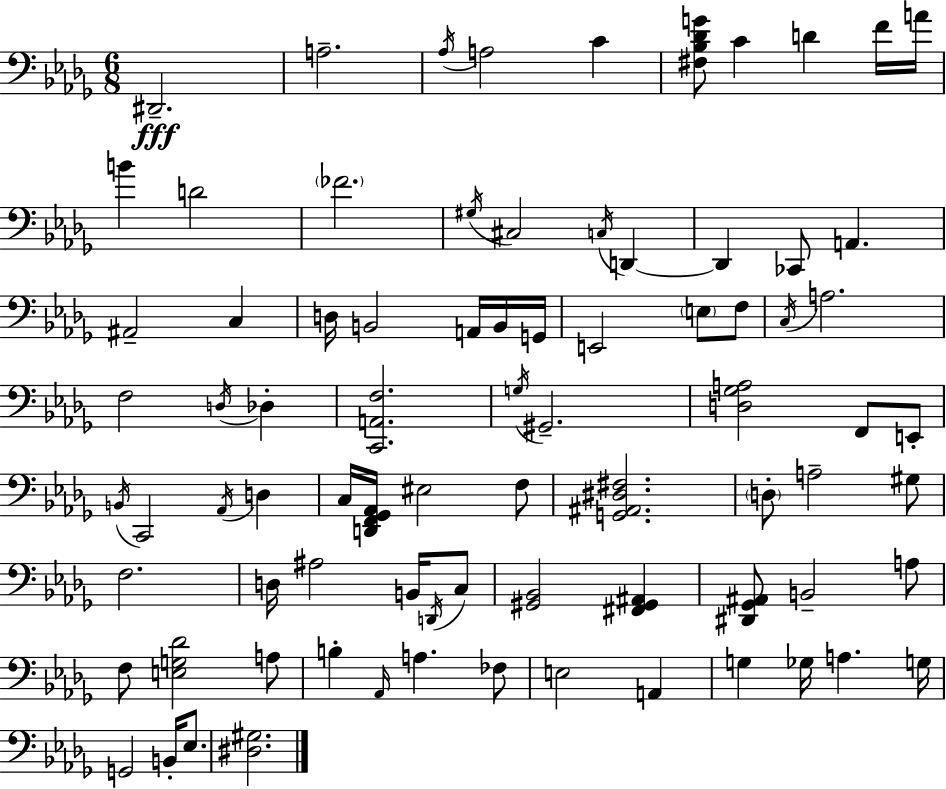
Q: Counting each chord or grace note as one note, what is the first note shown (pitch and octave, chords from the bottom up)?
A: D#2